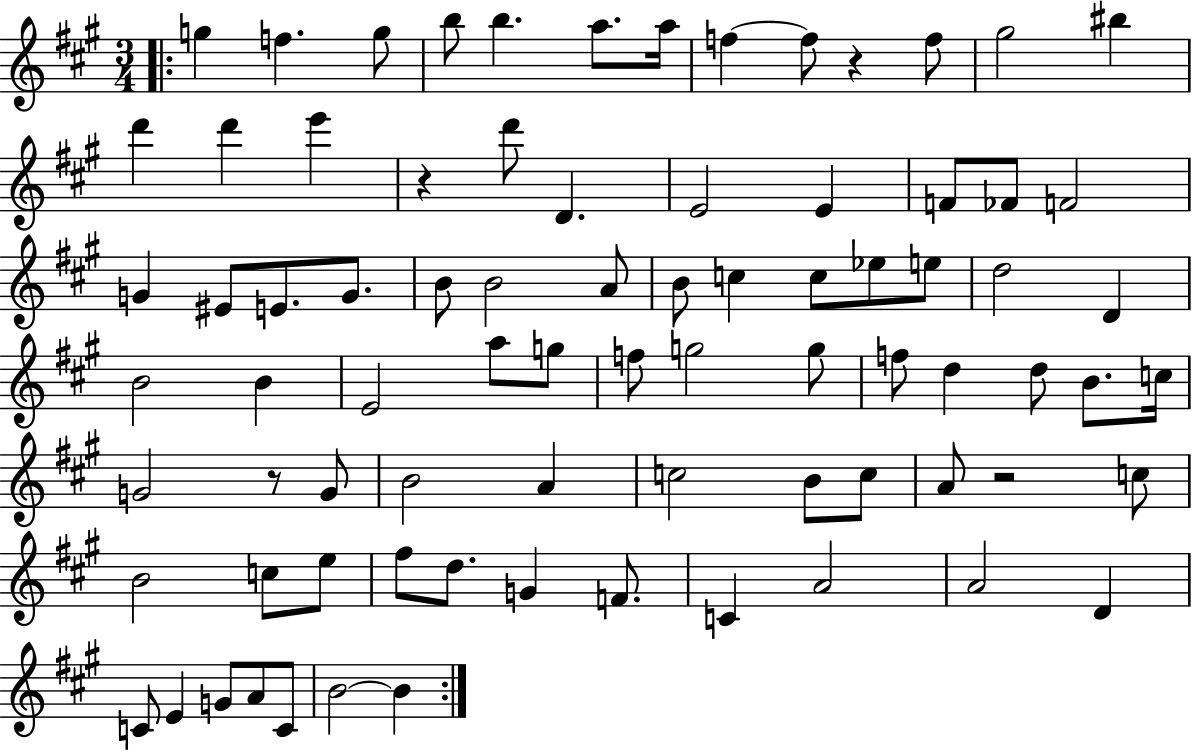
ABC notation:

X:1
T:
M:3/4
L:1/8
K:A
|: =g2 =f3 =g | b b3 a3/2 a/2 | =f2- =f z2 =f | g4 ^b2 |
d'2 d'2 e'2 | z2 d' D3 | E4 E2 | =F _F =F4 |
=G2 ^E =E3/2 =G3/2 | B B4 A | B =c2 =c _e =e | d4 D2 |
B4 B2 | E4 a =g | =f =g4 =g | =f d2 d B3/2 =c/2 |
=G4 z =G | B4 A2 | =c4 B =c | A z4 =c |
B4 =c e | f d3/2 =G2 =F3/2 | =C2 A4 | A4 D2 |
=C E2 =G A =C | B4- B2 :|